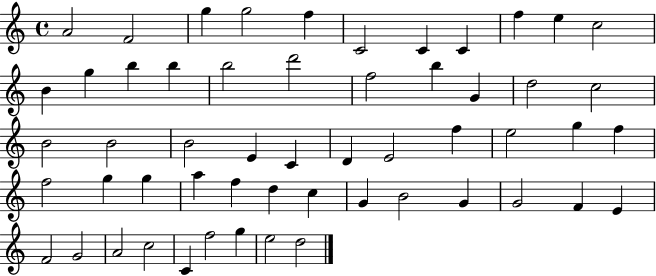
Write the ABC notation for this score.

X:1
T:
M:C
L:1/8
K:C
A4 F4 | g2 g4 f2 | C4 C2 C2 | f2 e2 c4 |
B2 g2 b2 b2 | b4 d'4 | f4 b2 G2 | d4 c4 |
B4 B4 | B4 E2 C2 | D2 E4 f2 | e4 g2 f2 |
f4 g2 g2 | a2 f2 d2 c2 | G2 B4 G2 | G4 F2 E2 |
F4 G4 | A4 c4 | C2 f4 g2 | e4 d4 |]